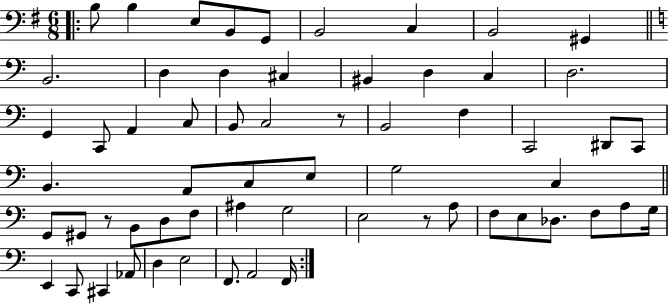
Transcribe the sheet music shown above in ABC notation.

X:1
T:
M:6/8
L:1/8
K:G clef=bass
|: B, B,2 E, B,, G,, | B,,4 C,2 | B,,4 ^G,,2 ||
K:C clef=bass
B,,6 | D,2 D,2 ^C,2 | ^B,,2 D,2 C,2 | D,6 |
G,,2 C,, A,,2 C, | B,, C,4 z | B,,4 F,2 | C,,4 ^D,, C,, |
B,,3 A,, C, E, | G,4 C,2 ||
K:Am clef=bass
G,, ^G,, z B,, D, F, | ^A,2 G,4 | E,4 z A, | F, E, _D,3/2 F, A, G,/2 |
E,,2 C,, ^C,,2 _A,, | D,2 E,4 | F,,3/2 A,,4 F,,/2 :|